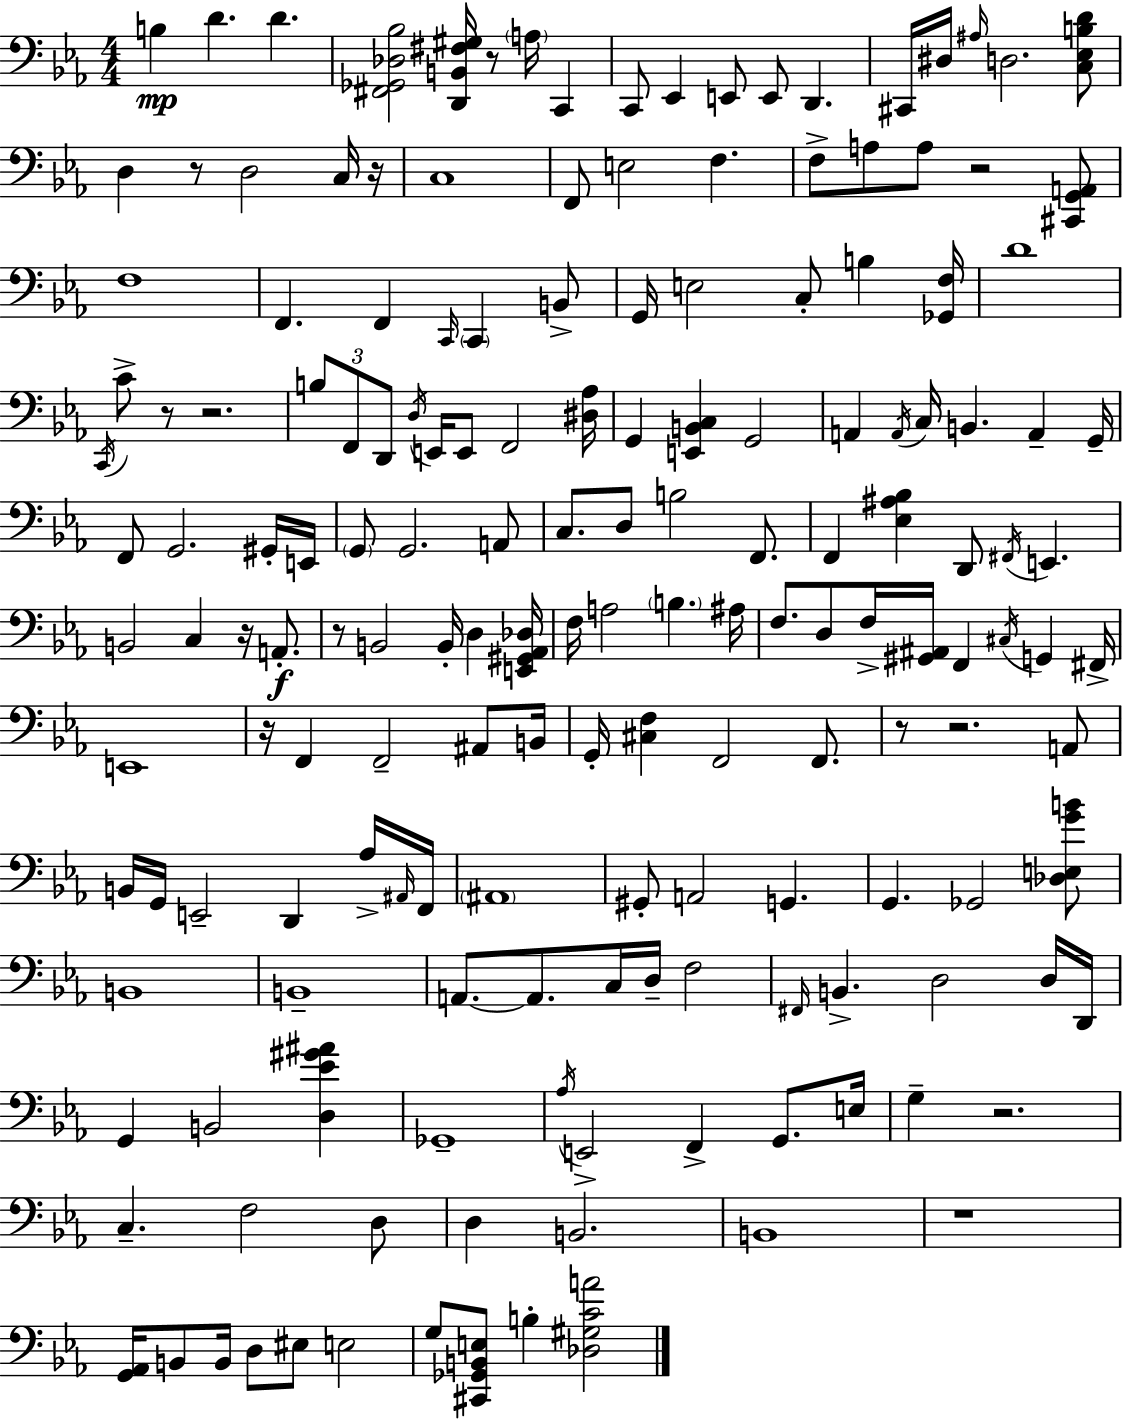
{
  \clef bass
  \numericTimeSignature
  \time 4/4
  \key c \minor
  b4\mp d'4. d'4. | <fis, ges, des bes>2 <d, b, fis gis>16 r8 \parenthesize a16 c,4 | c,8 ees,4 e,8 e,8 d,4. | cis,16 dis16 \grace { ais16 } d2. <c ees b d'>8 | \break d4 r8 d2 c16 r16 | c1 | f,8 e2 f4. | f8-> a8 a8 r2 <cis, g, a,>8 | \break f1 | f,4. f,4 \grace { c,16 } \parenthesize c,4 b,8-> | g,16 e2 c8-. b4 <ges, f>16 | d'1 | \break \acciaccatura { c,16 } c'8-> r8 r2. | \tuplet 3/2 { b8 f,8 d,8 } \acciaccatura { d16 } e,16 e,8 f,2 <dis aes>16 | g,4 <e, b, c>4 g,2 | a,4 \acciaccatura { a,16 } c16 b,4. a,4-- g,16-- | \break f,8 g,2. gis,16-. e,16 | \parenthesize g,8 g,2. a,8 | c8. d8 b2 f,8. | f,4 <ees ais bes>4 d,8 \acciaccatura { fis,16 } e,4. | \break b,2 c4 r16 a,8.-.\f | r8 b,2 b,16-. d4 <e, gis, aes, des>16 | f16 a2 \parenthesize b4. ais16 | f8. d8 f16-> <gis, ais,>16 f,4 \acciaccatura { cis16 } g,4 fis,16-> | \break e,1 | r16 f,4 f,2-- ais,8 b,16 | g,16-. <cis f>4 f,2 f,8. | r8 r2. a,8 | \break b,16 g,16 e,2-- d,4 aes16-> \grace { ais,16 } f,16 | \parenthesize ais,1 | gis,8-. a,2 g,4. | g,4. ges,2 <des e g' b'>8 | \break b,1 | b,1-- | a,8.~ a,8. c16 d16-- f2 | \grace { fis,16 } b,4.-> d2 d16 d,16 | \break g,4 b,2 <d ees' gis' ais'>4 | ges,1-- | \acciaccatura { aes16 } e,2-> f,4-> g,8. e16 | g4-- r2. | \break c4.-- f2 d8 | d4 b,2. | b,1 | r1 | \break <g, aes,>16 b,8 b,16 d8 eis8 e2 | g8 <cis, ges, b, e>8 b4-. <des gis c' a'>2 | \bar "|."
}